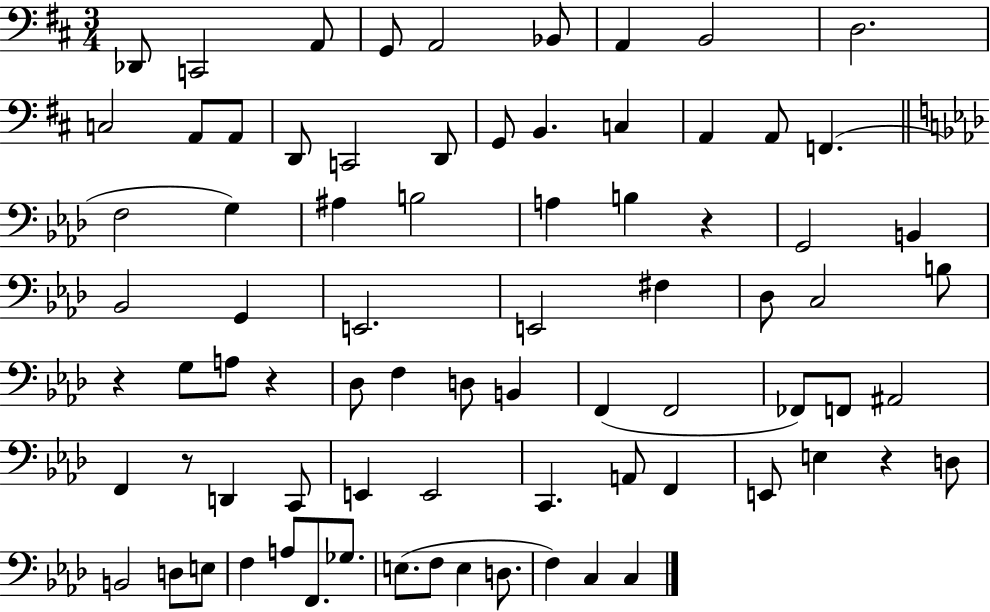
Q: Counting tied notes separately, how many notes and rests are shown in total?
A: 78